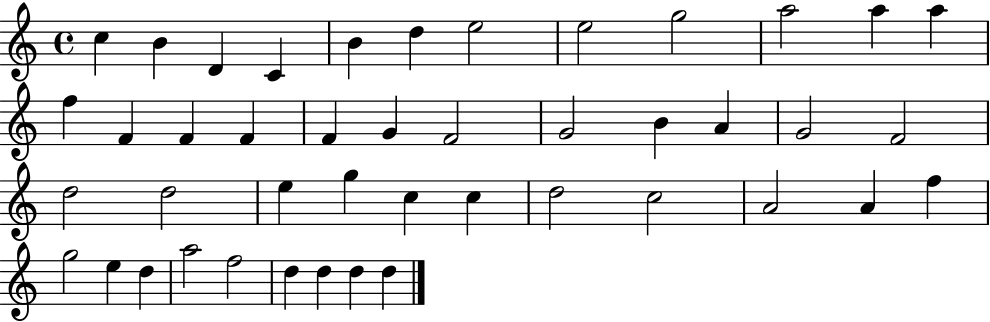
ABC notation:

X:1
T:
M:C
L:1/8
K:C
c2 B2 D2 C2 | B2 d2 e4 | e4 g4 | a4 a2 a2 |
f2 F2 F2 F2 | F2 G2 F4 | G4 B2 A2 | G4 F4 |
d4 d4 | e2 g2 c2 c2 | d4 c4 | A4 A2 f2 |
g4 e2 d2 | a4 f4 | d2 d2 d2 d2 |]